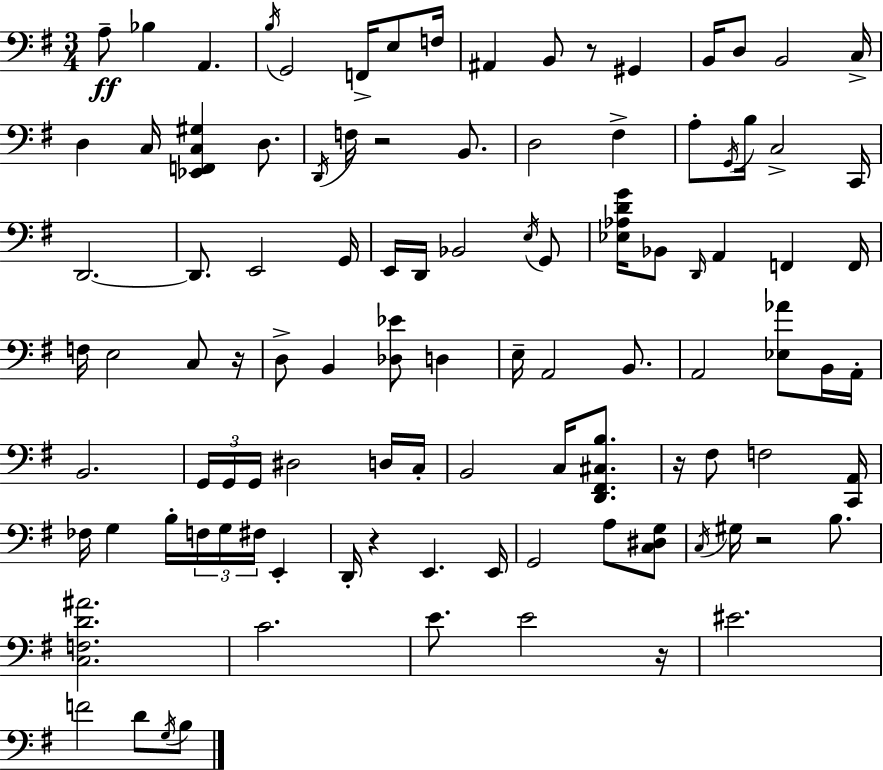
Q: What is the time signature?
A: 3/4